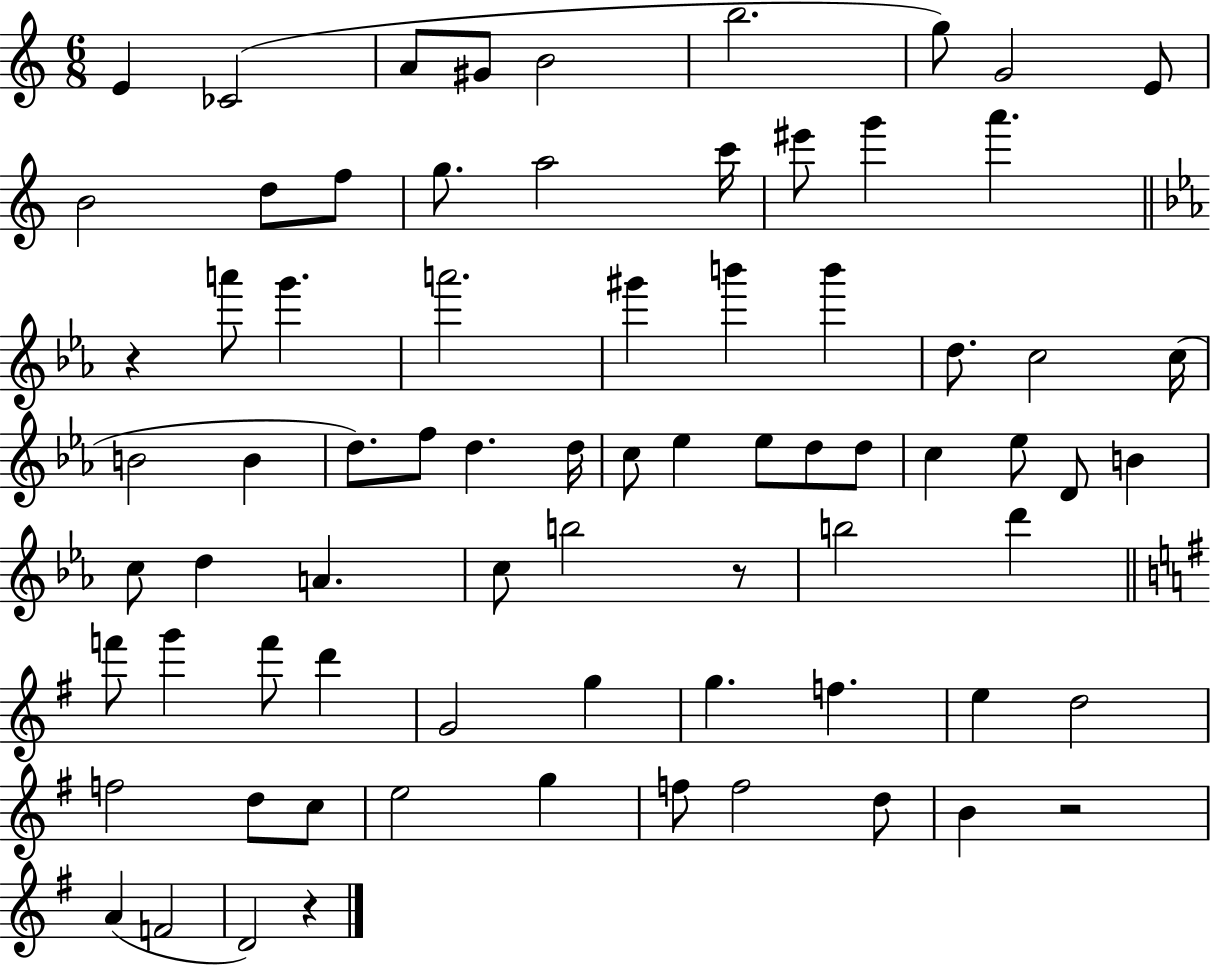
E4/q Cb4/h A4/e G#4/e B4/h B5/h. G5/e G4/h E4/e B4/h D5/e F5/e G5/e. A5/h C6/s E#6/e G6/q A6/q. R/q A6/e G6/q. A6/h. G#6/q B6/q B6/q D5/e. C5/h C5/s B4/h B4/q D5/e. F5/e D5/q. D5/s C5/e Eb5/q Eb5/e D5/e D5/e C5/q Eb5/e D4/e B4/q C5/e D5/q A4/q. C5/e B5/h R/e B5/h D6/q F6/e G6/q F6/e D6/q G4/h G5/q G5/q. F5/q. E5/q D5/h F5/h D5/e C5/e E5/h G5/q F5/e F5/h D5/e B4/q R/h A4/q F4/h D4/h R/q